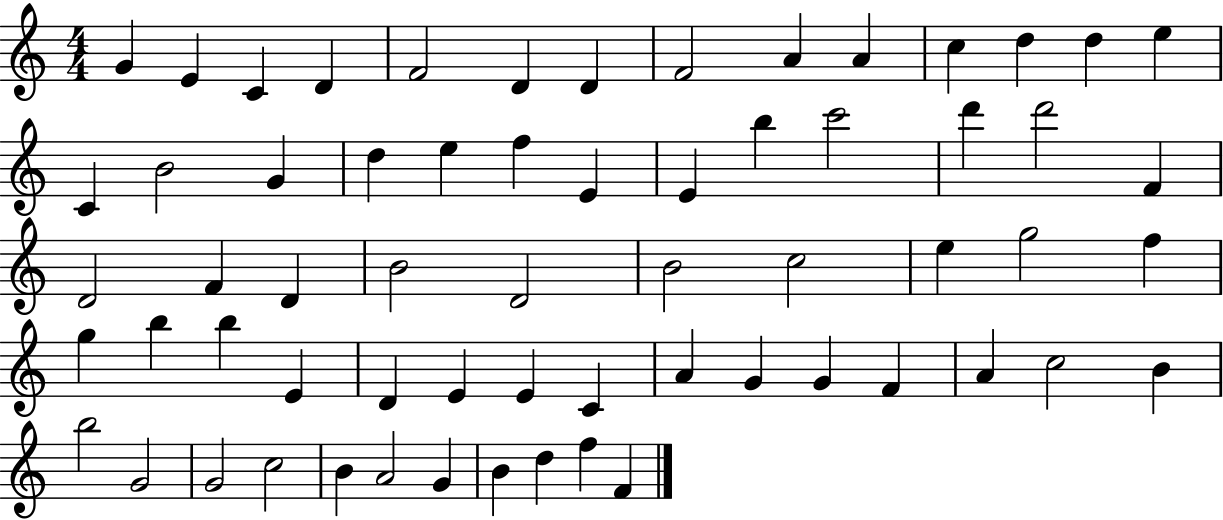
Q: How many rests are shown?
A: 0